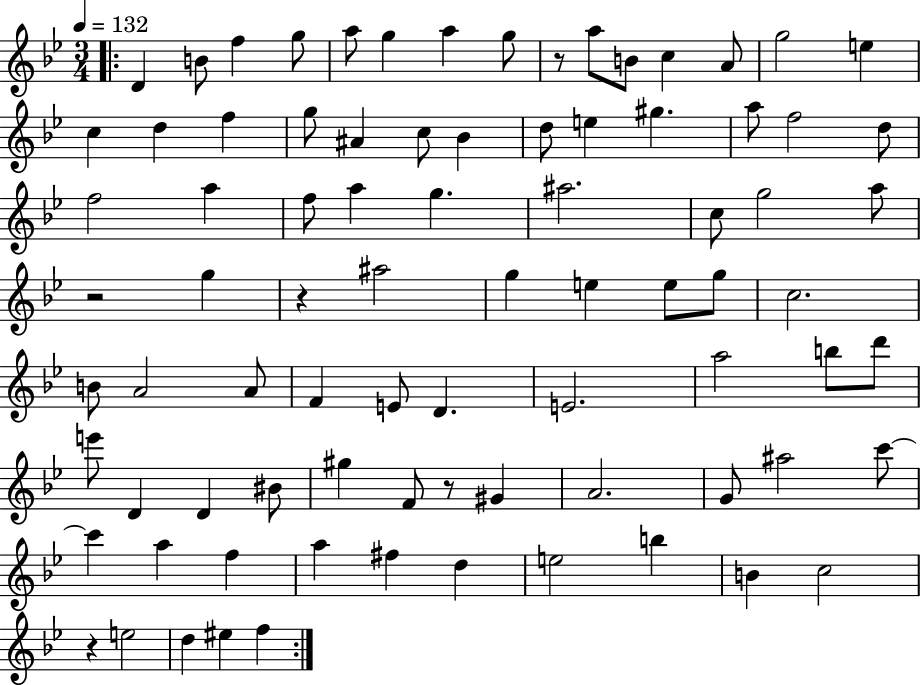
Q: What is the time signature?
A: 3/4